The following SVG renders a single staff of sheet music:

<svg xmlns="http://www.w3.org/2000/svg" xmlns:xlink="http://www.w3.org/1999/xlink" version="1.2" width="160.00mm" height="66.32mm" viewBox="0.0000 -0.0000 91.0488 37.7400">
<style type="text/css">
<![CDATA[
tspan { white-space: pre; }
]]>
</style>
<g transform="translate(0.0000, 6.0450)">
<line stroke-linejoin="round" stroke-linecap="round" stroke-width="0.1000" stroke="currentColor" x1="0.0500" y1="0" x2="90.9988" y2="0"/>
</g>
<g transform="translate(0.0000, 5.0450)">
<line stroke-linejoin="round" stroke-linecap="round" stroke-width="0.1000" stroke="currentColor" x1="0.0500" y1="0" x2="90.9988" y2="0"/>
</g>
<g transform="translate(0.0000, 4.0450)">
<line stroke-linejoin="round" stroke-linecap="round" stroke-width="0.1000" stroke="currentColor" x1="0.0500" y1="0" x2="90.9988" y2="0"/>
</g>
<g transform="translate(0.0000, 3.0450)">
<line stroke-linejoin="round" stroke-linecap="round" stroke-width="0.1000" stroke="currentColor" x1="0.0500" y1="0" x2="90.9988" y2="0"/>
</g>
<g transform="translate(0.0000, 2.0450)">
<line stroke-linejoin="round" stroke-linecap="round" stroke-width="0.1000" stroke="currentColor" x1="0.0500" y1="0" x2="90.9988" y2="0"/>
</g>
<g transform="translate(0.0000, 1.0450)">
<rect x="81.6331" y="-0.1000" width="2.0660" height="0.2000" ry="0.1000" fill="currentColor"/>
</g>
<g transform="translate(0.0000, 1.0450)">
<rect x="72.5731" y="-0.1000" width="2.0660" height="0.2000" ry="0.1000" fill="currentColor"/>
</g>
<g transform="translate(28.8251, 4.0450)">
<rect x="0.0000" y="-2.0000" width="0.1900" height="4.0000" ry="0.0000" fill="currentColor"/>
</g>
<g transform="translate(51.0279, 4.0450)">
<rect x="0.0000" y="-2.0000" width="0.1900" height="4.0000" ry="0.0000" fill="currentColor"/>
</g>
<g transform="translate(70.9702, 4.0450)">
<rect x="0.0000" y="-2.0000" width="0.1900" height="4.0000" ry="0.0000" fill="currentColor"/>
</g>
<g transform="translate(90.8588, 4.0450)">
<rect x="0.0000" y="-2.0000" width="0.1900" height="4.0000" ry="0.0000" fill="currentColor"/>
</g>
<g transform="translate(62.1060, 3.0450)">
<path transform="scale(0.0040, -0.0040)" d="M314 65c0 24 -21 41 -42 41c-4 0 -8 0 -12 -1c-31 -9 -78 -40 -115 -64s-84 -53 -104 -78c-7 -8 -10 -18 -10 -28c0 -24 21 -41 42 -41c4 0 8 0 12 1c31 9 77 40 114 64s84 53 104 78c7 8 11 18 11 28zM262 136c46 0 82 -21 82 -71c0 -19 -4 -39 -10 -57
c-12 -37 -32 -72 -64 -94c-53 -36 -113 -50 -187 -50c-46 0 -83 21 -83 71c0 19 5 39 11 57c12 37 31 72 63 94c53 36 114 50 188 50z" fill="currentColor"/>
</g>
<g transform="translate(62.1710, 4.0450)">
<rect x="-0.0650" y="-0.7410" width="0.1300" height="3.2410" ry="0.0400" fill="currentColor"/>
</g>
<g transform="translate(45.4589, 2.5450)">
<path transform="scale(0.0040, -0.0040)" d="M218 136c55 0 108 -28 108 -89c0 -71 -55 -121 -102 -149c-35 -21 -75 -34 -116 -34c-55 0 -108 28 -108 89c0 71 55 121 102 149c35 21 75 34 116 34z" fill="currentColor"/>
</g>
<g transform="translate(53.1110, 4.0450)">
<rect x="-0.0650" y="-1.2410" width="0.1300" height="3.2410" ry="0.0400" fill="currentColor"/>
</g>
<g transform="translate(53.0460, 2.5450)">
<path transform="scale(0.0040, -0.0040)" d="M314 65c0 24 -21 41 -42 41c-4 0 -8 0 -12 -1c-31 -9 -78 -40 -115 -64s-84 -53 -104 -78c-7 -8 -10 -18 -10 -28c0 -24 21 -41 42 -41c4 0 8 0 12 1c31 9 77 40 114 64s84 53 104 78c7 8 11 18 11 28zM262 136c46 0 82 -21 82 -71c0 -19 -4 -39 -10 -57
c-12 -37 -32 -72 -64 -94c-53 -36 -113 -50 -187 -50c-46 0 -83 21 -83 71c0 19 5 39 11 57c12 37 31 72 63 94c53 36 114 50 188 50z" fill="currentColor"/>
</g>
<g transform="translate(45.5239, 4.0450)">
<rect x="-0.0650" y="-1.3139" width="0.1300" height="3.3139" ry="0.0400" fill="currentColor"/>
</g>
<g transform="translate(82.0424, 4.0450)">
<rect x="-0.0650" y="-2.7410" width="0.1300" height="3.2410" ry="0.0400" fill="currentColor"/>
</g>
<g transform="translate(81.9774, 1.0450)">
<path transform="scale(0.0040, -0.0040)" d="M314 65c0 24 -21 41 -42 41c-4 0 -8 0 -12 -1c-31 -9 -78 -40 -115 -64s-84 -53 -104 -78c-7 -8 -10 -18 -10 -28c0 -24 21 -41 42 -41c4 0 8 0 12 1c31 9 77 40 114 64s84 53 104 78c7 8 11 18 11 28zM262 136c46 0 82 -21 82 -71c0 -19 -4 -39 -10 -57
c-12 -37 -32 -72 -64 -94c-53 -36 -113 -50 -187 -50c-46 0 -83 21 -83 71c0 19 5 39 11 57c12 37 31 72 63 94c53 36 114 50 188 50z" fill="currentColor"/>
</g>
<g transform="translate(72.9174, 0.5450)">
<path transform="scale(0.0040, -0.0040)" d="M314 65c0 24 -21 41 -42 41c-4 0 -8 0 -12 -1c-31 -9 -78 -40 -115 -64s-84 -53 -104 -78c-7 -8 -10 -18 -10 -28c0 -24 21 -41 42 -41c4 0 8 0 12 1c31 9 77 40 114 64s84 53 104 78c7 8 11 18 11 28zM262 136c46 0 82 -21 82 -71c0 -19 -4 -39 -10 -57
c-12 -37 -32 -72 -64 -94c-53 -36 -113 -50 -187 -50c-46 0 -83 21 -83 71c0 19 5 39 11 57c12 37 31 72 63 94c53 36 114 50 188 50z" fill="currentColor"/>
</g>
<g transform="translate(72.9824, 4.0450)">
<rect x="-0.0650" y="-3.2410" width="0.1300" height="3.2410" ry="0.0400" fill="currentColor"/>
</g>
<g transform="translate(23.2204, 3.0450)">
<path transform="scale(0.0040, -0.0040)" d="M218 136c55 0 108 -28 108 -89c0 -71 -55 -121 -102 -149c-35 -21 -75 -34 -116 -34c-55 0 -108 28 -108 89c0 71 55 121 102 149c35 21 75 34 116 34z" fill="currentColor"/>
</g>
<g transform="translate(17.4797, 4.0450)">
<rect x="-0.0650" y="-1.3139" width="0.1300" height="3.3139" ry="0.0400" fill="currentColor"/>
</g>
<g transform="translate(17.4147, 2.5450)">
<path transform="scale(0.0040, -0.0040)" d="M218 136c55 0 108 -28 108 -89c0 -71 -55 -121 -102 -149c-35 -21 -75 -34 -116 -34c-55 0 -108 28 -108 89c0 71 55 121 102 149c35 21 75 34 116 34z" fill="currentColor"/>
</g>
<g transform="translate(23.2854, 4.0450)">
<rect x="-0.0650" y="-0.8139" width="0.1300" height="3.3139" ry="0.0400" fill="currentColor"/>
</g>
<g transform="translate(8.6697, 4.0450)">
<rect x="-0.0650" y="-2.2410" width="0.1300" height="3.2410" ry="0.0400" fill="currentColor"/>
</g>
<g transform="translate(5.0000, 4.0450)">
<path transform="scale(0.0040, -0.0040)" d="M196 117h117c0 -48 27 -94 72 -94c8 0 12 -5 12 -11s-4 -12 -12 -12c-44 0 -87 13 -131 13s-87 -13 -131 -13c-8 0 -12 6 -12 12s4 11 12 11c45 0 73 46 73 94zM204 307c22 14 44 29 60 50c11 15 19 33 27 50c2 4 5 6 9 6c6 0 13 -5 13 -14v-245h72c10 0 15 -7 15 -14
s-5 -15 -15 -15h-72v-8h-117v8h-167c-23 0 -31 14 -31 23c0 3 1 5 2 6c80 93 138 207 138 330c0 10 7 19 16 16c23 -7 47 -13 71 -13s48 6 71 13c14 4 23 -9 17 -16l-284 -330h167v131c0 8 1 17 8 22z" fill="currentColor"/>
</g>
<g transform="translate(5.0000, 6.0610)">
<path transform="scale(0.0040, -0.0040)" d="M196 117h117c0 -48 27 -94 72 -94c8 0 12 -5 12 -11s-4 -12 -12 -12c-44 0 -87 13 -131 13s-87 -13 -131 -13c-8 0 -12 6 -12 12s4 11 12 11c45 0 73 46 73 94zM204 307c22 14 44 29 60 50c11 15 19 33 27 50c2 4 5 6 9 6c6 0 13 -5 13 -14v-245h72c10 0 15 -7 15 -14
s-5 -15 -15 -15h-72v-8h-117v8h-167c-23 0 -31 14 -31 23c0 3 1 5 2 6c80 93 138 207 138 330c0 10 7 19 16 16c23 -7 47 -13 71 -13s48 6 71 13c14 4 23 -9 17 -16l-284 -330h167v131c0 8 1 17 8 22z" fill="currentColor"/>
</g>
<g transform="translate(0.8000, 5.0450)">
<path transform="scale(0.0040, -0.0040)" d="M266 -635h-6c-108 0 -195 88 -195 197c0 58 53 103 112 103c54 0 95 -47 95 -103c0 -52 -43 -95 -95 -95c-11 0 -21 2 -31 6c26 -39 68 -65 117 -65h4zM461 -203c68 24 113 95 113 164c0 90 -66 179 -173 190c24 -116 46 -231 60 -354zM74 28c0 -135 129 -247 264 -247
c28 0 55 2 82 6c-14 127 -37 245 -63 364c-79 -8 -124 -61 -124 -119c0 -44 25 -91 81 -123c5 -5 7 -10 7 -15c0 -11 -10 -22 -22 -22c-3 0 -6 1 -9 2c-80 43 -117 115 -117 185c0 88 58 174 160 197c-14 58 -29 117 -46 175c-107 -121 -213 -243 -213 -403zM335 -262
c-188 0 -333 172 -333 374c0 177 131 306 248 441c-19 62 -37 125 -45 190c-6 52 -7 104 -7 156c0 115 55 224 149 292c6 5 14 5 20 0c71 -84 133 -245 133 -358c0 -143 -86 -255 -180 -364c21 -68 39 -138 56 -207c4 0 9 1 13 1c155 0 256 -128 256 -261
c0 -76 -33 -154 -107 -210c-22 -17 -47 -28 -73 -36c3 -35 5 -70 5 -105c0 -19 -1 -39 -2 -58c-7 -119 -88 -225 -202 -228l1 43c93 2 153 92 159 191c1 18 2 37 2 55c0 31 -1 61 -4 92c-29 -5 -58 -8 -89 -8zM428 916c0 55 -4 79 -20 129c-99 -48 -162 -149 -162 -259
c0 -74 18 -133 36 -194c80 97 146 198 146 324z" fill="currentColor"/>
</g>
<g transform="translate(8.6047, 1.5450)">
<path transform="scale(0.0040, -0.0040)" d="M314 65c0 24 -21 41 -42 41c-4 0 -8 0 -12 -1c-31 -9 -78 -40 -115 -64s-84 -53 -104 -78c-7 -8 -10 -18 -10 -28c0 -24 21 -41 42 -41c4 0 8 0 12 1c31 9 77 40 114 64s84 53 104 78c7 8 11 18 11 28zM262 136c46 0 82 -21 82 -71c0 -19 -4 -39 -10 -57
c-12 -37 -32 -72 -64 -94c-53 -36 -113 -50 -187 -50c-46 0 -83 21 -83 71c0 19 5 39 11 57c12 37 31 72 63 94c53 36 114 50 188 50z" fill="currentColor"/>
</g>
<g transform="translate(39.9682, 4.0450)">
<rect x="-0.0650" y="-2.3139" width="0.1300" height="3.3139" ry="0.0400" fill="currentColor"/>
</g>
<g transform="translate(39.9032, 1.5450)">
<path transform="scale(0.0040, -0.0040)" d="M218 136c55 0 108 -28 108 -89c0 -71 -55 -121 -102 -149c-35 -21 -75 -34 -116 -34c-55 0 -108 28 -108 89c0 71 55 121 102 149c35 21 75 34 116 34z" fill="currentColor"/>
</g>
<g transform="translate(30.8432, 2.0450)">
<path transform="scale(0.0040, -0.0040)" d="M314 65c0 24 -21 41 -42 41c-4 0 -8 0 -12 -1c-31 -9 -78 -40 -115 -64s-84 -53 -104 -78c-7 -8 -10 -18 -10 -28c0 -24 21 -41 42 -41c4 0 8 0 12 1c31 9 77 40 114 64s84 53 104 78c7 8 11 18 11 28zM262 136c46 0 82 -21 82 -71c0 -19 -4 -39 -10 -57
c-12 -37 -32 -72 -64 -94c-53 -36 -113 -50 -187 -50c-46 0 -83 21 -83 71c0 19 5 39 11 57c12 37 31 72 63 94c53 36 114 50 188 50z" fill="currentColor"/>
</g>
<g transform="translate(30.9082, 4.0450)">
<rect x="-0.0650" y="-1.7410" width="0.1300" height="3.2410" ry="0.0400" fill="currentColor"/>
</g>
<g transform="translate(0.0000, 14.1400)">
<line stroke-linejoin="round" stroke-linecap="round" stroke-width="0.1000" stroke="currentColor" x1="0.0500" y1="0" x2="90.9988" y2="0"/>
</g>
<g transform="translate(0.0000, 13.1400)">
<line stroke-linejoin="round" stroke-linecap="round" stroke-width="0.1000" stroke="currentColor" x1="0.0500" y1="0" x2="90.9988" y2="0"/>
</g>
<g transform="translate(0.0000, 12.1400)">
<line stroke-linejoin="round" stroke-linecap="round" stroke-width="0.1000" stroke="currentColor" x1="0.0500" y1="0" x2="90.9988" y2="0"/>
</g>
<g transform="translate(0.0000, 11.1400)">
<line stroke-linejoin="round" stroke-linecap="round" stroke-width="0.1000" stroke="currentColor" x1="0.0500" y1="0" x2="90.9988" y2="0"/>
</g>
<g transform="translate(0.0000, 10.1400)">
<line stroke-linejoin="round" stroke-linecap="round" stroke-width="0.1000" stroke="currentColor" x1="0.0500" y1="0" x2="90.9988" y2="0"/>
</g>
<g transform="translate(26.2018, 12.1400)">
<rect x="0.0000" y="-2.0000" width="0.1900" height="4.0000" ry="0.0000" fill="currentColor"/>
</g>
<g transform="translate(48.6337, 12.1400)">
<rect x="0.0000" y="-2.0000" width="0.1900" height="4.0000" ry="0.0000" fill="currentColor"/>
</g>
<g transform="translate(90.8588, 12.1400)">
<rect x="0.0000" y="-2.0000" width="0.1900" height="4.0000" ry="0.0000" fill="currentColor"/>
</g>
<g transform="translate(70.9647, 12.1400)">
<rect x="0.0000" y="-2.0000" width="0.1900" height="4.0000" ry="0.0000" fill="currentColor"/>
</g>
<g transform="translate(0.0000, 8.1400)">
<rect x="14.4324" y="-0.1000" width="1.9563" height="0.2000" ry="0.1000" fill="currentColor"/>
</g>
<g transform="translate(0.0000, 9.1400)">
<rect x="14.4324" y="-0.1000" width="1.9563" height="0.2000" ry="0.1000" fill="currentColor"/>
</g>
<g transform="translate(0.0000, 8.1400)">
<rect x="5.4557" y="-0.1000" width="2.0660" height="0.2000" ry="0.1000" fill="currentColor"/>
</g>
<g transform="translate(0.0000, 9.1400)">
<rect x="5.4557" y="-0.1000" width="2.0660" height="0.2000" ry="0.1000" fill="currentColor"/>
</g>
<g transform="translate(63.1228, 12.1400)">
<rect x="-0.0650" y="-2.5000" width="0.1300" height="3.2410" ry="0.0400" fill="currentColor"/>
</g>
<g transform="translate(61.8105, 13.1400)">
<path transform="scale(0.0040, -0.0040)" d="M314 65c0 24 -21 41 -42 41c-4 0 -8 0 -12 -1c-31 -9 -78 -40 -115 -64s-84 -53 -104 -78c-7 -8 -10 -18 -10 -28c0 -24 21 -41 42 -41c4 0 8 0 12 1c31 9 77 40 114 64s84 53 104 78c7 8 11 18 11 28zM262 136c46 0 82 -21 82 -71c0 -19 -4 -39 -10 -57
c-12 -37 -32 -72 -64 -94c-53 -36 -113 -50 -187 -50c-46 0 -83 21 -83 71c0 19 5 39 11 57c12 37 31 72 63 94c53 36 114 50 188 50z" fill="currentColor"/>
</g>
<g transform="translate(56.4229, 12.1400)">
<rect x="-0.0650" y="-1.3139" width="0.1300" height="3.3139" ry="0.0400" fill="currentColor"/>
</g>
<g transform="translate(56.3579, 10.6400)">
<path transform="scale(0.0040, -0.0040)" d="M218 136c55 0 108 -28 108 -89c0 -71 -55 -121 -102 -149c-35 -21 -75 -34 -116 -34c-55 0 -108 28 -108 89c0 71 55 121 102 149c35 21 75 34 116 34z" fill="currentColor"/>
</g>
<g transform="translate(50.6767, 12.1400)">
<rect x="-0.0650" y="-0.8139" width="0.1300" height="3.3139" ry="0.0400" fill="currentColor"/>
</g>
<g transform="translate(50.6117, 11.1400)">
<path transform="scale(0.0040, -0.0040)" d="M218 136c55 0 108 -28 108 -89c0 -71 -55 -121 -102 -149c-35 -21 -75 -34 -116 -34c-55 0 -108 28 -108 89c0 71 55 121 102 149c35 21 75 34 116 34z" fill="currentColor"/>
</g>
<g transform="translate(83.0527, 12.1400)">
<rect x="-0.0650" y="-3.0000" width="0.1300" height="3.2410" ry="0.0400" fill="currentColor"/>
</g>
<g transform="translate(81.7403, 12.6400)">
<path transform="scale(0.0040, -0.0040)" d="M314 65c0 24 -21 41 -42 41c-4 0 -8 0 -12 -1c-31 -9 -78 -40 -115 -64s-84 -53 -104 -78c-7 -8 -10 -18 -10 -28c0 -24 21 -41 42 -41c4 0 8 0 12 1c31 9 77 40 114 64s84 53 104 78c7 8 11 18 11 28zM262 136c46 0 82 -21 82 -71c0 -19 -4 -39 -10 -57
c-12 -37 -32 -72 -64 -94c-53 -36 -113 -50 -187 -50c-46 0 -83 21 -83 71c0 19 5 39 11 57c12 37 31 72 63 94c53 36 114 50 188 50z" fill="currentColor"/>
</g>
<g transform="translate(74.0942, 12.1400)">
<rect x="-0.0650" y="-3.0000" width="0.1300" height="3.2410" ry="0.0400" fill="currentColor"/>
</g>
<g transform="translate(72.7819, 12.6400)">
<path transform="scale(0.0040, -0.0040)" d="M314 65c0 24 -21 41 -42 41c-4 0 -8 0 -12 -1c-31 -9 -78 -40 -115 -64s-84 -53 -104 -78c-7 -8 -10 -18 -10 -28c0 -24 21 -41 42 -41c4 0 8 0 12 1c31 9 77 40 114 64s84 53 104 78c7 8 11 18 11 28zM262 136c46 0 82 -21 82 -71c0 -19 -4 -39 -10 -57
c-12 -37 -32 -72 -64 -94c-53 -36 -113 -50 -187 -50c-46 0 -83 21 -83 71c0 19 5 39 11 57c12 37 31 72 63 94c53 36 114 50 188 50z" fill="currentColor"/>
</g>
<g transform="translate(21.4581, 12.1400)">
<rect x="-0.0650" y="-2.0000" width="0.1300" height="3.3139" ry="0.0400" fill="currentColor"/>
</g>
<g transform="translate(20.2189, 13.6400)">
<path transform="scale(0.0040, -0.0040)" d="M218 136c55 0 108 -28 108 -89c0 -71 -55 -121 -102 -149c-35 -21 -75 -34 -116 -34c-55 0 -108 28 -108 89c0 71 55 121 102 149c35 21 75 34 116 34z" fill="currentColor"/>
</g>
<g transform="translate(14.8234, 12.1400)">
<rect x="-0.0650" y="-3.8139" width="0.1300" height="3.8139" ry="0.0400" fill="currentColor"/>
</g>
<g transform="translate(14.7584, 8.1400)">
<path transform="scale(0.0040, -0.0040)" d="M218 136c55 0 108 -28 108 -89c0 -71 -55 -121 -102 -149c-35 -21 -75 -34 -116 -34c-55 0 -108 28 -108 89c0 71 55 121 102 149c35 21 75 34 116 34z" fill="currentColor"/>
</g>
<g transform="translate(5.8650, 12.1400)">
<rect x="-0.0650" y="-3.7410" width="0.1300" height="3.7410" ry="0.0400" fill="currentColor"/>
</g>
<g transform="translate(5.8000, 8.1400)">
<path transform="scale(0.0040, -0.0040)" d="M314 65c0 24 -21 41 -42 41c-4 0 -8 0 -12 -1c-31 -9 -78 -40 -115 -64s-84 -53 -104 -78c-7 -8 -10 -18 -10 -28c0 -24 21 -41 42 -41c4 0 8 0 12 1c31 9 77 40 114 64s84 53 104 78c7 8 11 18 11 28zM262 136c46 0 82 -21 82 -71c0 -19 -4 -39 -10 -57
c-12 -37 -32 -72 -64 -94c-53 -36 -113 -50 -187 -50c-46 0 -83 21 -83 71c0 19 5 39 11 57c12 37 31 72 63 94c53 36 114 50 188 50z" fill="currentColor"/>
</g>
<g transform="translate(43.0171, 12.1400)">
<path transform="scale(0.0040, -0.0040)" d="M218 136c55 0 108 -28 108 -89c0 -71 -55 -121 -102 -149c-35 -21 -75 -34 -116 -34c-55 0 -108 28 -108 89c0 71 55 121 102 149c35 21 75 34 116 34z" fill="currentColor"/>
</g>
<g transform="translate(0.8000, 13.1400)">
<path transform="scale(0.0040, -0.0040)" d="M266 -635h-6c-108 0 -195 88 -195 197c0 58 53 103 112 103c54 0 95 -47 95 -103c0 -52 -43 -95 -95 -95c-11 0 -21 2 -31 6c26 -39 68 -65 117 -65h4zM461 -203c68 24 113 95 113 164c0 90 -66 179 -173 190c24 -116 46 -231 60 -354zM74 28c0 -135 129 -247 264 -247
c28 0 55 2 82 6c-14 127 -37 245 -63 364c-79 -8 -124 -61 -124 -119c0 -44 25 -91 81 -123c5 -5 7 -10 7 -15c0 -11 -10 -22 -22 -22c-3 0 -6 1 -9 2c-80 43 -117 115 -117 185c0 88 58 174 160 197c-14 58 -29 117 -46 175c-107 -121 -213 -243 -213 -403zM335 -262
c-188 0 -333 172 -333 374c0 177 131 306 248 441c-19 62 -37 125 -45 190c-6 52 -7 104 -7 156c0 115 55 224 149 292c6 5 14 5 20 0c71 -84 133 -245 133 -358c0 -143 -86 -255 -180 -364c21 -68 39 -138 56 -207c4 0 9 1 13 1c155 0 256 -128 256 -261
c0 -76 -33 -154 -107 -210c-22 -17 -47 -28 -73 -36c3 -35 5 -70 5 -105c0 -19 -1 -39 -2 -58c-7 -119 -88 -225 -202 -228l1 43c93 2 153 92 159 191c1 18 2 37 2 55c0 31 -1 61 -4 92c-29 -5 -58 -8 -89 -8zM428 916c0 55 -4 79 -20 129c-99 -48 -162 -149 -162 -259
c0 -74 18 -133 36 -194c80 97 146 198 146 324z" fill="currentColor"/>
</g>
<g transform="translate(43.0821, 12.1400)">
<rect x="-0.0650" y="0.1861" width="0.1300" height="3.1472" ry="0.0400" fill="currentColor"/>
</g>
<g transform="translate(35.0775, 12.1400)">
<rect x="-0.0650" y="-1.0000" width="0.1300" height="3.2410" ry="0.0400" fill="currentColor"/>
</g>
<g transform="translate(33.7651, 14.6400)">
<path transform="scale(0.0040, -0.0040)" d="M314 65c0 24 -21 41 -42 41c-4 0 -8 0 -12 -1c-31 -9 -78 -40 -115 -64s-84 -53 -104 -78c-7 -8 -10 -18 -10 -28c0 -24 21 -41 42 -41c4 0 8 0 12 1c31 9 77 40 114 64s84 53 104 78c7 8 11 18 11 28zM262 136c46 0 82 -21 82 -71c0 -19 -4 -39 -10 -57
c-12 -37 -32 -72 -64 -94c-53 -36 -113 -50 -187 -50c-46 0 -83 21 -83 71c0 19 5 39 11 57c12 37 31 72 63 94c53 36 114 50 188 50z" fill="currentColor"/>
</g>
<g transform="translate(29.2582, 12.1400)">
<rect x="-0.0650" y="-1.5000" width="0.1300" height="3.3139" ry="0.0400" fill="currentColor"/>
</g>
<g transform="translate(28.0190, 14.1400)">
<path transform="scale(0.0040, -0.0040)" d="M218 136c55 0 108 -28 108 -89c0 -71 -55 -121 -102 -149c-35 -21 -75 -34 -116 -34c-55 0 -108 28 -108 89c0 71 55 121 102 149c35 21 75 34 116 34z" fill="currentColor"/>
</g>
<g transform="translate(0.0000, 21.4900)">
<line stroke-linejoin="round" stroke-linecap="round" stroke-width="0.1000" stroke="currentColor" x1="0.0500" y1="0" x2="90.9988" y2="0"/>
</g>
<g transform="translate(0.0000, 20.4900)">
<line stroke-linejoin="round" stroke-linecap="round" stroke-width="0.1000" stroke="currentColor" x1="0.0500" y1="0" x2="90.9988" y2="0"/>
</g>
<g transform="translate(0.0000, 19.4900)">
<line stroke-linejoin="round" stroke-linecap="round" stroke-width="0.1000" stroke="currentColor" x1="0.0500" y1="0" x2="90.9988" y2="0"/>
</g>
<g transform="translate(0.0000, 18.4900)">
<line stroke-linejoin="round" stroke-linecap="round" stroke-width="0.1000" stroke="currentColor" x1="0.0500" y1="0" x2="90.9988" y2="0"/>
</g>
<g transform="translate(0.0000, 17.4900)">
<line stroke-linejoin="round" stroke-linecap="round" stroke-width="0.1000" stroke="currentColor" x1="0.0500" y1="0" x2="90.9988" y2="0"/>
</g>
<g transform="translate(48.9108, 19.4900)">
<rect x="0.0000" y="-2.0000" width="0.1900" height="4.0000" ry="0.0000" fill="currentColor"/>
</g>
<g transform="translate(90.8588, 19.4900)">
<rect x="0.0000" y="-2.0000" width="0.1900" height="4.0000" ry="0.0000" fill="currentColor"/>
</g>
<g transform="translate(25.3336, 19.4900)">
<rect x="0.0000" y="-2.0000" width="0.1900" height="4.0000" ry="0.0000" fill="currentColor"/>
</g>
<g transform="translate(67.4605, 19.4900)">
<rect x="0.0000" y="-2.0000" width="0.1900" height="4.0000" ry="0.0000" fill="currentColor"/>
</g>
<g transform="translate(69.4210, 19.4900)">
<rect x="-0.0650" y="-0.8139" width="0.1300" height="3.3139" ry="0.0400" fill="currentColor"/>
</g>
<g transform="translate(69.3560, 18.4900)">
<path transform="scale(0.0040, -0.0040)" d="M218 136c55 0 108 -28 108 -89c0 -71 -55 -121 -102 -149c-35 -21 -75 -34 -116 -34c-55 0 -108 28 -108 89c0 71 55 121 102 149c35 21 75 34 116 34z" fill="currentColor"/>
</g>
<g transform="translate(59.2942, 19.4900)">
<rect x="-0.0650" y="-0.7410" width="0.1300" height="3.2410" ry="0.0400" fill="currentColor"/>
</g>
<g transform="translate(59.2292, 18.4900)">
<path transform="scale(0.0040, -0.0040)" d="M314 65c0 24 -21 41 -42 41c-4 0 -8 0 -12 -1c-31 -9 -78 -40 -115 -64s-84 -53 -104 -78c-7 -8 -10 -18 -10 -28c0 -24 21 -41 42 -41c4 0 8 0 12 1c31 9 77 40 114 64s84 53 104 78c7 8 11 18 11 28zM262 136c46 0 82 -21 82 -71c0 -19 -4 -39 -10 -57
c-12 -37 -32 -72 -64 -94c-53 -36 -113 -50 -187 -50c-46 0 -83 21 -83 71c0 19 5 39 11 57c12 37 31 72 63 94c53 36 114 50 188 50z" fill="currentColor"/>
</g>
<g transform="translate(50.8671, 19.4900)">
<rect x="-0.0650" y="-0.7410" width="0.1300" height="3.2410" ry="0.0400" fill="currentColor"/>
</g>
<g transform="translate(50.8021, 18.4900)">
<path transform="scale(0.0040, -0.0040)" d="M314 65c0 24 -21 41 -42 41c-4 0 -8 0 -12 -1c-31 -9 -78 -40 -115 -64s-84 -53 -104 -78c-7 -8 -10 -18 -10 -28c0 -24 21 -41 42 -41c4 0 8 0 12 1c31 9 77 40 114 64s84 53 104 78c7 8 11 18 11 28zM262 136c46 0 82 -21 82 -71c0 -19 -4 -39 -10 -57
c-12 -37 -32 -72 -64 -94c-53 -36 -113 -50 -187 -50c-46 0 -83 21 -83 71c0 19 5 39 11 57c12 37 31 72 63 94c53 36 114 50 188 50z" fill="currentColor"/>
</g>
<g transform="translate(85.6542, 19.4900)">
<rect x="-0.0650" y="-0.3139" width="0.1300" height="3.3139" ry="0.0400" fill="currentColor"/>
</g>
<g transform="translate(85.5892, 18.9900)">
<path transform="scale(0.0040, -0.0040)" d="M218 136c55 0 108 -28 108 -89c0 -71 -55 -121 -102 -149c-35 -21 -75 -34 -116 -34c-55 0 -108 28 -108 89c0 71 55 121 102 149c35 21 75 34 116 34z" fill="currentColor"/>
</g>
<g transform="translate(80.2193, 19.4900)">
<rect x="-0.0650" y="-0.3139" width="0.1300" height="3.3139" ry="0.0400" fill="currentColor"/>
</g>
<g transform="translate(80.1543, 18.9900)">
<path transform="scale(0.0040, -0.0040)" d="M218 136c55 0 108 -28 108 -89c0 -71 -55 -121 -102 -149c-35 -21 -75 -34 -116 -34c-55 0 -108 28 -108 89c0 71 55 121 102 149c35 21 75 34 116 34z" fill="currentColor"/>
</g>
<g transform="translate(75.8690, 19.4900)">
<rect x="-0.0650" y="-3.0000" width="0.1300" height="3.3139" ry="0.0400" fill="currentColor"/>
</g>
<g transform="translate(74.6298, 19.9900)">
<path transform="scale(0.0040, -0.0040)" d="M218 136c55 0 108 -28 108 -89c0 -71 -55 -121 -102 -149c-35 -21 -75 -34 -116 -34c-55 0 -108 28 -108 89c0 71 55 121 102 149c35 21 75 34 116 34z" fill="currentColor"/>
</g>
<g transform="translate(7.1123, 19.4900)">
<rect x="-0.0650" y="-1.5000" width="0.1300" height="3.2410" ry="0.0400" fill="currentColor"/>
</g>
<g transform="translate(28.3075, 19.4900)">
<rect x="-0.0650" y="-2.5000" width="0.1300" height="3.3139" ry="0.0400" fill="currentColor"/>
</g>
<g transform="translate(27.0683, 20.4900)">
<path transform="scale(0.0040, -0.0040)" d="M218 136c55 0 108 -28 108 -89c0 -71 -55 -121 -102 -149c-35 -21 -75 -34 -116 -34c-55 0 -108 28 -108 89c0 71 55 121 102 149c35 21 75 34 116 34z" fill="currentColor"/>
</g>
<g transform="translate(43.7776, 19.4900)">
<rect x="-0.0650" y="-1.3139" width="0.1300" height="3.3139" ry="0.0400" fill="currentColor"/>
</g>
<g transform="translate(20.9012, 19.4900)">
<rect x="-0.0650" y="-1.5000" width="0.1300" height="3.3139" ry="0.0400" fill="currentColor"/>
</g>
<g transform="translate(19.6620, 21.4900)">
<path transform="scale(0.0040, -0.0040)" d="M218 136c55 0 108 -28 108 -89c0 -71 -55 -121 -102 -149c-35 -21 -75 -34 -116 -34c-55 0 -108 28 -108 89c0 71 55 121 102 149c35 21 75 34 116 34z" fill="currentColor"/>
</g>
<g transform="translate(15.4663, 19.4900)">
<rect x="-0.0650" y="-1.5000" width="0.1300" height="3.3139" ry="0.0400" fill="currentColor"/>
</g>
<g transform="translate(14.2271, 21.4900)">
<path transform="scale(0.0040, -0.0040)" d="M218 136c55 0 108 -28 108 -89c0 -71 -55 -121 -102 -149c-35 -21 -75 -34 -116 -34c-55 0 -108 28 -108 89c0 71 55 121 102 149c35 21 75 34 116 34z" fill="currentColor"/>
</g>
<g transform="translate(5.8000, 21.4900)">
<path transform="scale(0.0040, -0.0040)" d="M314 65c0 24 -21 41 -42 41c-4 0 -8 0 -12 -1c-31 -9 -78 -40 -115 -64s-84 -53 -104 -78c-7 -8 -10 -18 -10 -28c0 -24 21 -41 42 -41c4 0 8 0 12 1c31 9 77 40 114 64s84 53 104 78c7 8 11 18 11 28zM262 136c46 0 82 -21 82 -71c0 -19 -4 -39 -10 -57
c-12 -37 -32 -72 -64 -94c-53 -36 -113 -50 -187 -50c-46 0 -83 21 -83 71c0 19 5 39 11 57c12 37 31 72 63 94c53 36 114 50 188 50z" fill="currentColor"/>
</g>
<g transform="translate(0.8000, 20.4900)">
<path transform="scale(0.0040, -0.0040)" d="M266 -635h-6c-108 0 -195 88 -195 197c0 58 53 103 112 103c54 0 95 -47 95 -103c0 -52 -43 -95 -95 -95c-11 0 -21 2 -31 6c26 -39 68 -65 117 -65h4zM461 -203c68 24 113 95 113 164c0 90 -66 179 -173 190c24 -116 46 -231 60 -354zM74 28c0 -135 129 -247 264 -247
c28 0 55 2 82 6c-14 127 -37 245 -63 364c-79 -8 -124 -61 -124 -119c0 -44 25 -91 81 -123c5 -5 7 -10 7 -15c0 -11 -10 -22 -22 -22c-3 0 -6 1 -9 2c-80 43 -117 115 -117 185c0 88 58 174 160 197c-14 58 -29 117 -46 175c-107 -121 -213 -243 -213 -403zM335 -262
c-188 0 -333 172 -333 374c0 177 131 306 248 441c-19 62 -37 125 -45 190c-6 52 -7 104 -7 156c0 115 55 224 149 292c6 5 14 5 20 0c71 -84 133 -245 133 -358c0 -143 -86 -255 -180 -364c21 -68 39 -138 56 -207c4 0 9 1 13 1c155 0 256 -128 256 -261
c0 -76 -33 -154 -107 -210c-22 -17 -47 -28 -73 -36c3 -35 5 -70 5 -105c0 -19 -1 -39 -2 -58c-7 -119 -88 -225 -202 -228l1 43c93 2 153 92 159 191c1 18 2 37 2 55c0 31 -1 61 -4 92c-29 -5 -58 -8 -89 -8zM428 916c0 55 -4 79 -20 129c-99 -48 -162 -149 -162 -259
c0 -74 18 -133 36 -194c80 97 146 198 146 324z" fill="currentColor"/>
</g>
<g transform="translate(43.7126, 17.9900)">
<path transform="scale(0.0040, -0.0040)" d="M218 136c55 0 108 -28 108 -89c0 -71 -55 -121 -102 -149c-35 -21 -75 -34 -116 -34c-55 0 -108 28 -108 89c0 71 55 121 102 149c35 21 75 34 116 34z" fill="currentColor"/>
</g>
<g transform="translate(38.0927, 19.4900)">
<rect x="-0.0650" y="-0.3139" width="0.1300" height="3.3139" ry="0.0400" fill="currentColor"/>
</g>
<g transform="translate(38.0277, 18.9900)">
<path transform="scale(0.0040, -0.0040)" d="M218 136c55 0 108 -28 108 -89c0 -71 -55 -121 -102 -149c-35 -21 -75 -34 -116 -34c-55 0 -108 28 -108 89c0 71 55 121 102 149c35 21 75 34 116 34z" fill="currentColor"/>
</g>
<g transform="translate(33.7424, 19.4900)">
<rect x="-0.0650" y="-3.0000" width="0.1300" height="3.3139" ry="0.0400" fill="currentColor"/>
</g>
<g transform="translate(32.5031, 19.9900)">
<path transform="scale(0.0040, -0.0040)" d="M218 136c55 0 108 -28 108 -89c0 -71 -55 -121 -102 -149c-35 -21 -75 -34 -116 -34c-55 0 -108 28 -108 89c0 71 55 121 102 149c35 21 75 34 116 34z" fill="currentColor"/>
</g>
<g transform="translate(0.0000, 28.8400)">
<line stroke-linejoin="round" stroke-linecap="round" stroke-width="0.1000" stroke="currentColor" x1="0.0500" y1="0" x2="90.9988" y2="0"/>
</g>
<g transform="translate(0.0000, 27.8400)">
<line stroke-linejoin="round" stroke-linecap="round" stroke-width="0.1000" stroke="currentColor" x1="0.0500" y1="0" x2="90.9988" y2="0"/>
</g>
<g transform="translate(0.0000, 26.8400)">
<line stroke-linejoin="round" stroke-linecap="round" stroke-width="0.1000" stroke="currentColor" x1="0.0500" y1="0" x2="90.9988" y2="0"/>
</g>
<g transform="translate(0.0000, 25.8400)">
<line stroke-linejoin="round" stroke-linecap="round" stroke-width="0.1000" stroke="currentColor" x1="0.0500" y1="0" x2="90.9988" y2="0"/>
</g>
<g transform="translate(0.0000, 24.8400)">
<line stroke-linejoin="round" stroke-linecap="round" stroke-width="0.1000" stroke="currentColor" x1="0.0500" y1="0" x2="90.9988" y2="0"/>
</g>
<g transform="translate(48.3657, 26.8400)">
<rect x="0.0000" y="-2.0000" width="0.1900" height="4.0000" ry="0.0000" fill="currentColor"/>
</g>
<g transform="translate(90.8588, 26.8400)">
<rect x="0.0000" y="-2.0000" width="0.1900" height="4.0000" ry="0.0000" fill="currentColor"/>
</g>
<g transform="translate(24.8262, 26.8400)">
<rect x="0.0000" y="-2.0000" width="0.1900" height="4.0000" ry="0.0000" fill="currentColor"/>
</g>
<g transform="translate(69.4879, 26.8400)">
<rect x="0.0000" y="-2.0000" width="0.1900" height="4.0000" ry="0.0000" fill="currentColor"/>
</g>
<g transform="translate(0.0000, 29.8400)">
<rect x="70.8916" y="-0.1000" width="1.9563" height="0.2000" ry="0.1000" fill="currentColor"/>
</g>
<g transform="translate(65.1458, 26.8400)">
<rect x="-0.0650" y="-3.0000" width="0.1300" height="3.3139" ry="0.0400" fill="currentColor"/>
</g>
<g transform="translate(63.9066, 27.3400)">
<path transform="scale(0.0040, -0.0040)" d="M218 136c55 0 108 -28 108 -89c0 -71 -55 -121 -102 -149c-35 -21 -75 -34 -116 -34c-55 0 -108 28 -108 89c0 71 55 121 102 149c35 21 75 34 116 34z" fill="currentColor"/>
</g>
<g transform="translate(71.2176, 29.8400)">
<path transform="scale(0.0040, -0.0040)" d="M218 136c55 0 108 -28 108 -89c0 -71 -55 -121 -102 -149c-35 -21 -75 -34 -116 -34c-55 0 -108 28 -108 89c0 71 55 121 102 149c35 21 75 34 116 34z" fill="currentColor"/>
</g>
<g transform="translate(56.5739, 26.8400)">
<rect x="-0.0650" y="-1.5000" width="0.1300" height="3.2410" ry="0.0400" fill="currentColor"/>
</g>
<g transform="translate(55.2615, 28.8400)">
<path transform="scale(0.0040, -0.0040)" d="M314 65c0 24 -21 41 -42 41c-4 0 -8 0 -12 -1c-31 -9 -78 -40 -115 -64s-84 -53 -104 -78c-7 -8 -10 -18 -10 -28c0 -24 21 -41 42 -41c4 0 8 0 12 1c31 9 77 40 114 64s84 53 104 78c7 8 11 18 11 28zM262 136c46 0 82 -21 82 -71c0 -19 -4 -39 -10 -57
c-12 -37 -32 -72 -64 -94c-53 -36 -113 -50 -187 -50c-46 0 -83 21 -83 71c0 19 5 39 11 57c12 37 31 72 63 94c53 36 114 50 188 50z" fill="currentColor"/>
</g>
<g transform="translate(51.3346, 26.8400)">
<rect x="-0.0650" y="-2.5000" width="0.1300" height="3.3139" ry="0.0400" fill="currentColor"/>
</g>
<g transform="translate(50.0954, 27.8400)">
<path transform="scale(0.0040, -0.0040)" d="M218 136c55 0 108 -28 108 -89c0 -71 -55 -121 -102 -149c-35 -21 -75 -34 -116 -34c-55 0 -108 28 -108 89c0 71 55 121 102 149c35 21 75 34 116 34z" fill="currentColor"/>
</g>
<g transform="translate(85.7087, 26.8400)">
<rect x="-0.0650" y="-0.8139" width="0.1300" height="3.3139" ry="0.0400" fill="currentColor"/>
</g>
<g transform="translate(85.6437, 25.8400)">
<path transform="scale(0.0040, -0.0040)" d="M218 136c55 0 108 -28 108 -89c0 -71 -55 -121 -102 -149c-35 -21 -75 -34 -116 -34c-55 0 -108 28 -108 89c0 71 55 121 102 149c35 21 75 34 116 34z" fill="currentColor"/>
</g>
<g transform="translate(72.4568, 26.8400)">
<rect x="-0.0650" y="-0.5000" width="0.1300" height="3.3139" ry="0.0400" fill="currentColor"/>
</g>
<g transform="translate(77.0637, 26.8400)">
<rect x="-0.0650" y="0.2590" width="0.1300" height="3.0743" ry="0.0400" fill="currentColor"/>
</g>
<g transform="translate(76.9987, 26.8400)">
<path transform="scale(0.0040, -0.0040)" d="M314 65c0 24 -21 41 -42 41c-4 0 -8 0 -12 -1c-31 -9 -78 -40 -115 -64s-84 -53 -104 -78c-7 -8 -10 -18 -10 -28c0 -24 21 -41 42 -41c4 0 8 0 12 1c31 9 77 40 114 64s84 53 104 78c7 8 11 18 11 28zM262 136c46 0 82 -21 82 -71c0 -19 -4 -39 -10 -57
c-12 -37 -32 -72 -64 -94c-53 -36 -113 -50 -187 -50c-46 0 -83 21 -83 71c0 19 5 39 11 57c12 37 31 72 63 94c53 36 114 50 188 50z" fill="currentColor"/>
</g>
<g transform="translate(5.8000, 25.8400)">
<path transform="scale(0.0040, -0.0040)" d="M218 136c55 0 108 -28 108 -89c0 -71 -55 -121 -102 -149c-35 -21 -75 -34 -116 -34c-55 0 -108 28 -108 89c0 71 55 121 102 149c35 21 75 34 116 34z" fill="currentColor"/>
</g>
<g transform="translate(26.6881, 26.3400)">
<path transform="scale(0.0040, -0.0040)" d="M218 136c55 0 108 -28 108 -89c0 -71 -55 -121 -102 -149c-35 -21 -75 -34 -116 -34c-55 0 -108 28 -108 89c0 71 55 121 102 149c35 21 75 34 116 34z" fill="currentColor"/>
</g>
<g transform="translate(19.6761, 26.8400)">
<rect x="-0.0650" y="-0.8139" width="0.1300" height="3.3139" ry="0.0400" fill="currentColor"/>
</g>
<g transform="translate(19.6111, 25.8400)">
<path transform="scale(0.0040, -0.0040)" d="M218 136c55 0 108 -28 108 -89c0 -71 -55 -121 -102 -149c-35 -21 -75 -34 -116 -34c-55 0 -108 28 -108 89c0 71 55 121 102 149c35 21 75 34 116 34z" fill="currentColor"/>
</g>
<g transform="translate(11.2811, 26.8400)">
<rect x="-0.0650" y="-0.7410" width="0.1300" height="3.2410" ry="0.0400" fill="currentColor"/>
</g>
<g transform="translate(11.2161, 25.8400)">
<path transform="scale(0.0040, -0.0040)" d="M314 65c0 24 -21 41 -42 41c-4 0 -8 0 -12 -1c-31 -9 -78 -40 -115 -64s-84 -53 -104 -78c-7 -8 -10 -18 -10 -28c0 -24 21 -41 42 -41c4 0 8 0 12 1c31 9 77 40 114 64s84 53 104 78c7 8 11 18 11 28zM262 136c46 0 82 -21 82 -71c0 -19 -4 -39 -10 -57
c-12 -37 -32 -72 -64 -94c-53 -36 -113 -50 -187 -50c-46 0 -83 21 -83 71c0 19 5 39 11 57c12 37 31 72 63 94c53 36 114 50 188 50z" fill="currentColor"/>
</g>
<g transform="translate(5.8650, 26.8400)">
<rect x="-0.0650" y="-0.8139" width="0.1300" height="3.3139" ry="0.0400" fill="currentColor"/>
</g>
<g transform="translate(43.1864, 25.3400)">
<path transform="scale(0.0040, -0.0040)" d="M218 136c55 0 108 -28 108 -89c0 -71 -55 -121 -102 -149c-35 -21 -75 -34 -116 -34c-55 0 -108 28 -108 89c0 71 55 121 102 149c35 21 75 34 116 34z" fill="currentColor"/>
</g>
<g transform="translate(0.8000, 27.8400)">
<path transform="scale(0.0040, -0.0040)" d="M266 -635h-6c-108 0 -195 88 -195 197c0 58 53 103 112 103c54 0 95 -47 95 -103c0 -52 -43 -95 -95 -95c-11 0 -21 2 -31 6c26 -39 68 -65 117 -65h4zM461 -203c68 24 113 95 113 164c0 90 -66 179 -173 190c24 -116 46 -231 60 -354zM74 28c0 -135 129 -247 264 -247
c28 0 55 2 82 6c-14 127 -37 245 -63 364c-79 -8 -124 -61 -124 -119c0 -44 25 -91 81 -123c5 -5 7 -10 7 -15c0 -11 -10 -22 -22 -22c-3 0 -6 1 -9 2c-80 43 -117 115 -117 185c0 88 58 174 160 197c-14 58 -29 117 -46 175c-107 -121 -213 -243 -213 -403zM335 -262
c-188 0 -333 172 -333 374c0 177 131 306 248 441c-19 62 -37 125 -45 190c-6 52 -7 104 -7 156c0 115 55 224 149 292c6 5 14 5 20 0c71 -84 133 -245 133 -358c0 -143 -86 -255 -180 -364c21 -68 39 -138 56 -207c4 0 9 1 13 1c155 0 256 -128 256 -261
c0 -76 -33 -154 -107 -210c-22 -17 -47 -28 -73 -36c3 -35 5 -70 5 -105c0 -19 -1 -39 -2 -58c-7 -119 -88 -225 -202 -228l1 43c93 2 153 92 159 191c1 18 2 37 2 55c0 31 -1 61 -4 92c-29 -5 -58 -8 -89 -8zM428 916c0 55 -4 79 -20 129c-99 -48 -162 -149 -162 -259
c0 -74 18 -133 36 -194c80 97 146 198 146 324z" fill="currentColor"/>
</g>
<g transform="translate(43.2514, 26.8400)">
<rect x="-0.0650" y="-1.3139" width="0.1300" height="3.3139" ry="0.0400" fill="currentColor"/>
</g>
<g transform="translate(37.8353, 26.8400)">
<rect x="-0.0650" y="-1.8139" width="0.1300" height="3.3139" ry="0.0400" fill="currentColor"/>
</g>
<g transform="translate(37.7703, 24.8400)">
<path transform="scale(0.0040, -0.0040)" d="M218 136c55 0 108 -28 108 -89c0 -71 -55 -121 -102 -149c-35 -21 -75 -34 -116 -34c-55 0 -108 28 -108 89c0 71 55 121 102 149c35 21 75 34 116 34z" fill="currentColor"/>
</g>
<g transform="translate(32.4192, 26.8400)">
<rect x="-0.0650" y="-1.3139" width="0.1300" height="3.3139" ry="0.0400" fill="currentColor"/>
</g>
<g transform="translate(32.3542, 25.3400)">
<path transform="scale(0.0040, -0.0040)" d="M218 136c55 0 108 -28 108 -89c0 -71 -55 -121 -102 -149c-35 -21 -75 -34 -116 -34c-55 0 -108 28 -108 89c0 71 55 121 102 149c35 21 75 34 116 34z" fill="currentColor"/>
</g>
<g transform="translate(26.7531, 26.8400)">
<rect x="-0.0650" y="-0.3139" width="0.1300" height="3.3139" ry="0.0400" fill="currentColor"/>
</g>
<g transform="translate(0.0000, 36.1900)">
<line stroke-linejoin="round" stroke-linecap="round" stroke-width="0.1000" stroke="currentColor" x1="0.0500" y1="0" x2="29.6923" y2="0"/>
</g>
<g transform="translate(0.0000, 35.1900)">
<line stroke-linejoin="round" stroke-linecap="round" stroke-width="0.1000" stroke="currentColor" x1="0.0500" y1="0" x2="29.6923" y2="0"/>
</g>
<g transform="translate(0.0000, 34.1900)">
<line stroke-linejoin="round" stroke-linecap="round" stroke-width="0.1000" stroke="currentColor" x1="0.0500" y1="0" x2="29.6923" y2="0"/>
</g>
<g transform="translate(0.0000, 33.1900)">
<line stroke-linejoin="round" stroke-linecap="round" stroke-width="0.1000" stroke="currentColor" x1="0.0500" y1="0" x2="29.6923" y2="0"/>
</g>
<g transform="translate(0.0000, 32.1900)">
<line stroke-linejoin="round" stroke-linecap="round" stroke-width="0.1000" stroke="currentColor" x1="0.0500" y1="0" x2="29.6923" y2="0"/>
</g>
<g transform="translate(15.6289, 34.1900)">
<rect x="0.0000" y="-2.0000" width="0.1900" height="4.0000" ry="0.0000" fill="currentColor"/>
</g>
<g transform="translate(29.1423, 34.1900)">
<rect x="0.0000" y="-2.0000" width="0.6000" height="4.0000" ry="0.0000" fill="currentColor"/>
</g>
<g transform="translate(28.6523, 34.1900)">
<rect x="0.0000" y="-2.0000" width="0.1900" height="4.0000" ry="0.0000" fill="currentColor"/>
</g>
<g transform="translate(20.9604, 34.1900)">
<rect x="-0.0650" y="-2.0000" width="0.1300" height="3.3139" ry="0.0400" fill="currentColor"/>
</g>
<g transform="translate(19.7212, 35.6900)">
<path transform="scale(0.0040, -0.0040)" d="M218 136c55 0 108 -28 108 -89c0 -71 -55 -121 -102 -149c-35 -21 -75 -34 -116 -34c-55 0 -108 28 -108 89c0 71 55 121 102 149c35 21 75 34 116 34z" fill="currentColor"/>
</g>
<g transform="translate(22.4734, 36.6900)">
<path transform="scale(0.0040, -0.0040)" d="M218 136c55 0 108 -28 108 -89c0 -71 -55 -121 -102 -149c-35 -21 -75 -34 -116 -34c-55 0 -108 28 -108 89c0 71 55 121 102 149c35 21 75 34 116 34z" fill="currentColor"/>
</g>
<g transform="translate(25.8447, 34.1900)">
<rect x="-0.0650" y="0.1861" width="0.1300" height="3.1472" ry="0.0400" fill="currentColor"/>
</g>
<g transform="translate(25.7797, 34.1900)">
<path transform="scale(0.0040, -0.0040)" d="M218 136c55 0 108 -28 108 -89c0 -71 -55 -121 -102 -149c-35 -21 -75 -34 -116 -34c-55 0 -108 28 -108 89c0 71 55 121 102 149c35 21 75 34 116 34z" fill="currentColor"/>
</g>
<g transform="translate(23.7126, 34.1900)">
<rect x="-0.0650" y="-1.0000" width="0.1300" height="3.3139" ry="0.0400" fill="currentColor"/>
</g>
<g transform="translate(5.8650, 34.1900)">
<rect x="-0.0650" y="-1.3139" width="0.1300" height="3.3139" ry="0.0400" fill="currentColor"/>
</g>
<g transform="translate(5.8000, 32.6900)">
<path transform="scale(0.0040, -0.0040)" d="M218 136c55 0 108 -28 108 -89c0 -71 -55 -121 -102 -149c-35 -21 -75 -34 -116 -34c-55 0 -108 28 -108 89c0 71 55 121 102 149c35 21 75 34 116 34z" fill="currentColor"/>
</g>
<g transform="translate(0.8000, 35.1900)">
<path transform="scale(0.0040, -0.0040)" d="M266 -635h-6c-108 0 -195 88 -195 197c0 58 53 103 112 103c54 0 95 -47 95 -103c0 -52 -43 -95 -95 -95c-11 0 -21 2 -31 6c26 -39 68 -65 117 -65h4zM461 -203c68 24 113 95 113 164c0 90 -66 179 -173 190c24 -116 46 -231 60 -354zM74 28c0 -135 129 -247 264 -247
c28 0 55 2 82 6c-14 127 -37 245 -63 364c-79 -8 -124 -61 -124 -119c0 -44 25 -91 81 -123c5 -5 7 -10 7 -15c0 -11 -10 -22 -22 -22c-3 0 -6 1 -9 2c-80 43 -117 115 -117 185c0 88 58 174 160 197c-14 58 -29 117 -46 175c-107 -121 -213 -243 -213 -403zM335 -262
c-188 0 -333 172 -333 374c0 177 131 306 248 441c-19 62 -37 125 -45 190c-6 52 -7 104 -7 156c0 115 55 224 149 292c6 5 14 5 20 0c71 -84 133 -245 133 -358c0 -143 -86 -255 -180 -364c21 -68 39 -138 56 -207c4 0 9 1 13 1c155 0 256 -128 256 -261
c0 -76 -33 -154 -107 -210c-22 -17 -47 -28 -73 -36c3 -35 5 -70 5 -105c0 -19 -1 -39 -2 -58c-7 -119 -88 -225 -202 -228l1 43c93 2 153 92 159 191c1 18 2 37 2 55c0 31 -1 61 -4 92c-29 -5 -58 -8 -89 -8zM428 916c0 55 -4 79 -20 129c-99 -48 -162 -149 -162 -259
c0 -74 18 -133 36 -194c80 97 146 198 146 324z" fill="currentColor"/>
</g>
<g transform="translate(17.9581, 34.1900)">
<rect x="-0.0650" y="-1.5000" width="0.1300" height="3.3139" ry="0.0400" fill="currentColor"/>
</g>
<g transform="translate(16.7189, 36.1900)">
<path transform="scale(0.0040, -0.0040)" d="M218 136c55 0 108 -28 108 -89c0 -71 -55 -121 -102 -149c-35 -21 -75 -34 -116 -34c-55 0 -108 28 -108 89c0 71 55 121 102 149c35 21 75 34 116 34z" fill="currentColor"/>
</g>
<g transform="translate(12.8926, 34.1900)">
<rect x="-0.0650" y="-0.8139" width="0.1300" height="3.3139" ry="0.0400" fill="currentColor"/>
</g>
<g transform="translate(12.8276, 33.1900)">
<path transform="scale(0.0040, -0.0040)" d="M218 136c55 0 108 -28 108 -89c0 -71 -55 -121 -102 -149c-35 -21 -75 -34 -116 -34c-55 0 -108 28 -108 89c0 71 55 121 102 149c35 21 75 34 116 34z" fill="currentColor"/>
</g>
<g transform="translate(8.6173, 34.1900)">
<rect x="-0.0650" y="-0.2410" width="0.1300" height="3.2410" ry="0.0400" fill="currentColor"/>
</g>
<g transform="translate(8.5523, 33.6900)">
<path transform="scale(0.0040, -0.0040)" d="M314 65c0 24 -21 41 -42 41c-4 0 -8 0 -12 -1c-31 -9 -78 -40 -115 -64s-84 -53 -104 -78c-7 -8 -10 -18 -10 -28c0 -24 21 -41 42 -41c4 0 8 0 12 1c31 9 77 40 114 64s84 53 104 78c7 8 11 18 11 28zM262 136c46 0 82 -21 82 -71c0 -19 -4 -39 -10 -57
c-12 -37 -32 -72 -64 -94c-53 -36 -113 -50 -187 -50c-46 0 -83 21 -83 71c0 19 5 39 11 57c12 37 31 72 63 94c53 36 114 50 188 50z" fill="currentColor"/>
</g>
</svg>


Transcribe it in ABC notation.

X:1
T:
M:4/4
L:1/8
K:C
g4 e2 d2 | f4 g2 e2 | e4 d4 | b4 a4 |
c'4 c'2 F2 | E2 D4 B2 | d2 e2 G4 | A4 A4 |
E4 E2 E2 | G2 A2 c2 e2 | d4 d4 | d2 A2 c2 c2 |
d2 d4 d2 | c2 e2 f2 e2 | G2 E4 A2 | C2 B4 d2 |
e2 c4 d2 | E2 F2 D2 B2 |]